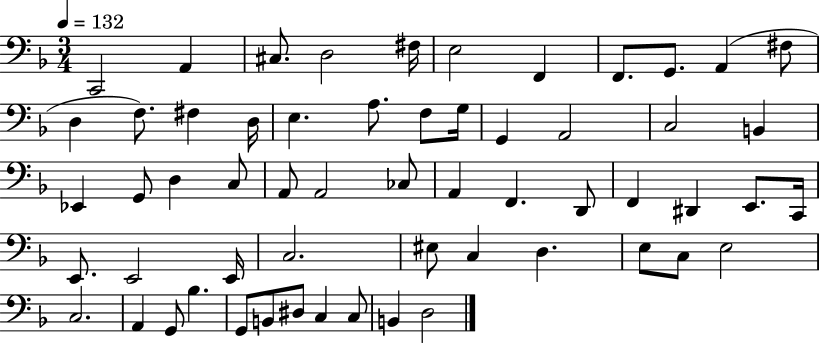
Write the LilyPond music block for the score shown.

{
  \clef bass
  \numericTimeSignature
  \time 3/4
  \key f \major
  \tempo 4 = 132
  c,2 a,4 | cis8. d2 fis16 | e2 f,4 | f,8. g,8. a,4( fis8 | \break d4 f8.) fis4 d16 | e4. a8. f8 g16 | g,4 a,2 | c2 b,4 | \break ees,4 g,8 d4 c8 | a,8 a,2 ces8 | a,4 f,4. d,8 | f,4 dis,4 e,8. c,16 | \break e,8. e,2 e,16 | c2. | eis8 c4 d4. | e8 c8 e2 | \break c2. | a,4 g,8 bes4. | g,8 b,8 dis8 c4 c8 | b,4 d2 | \break \bar "|."
}